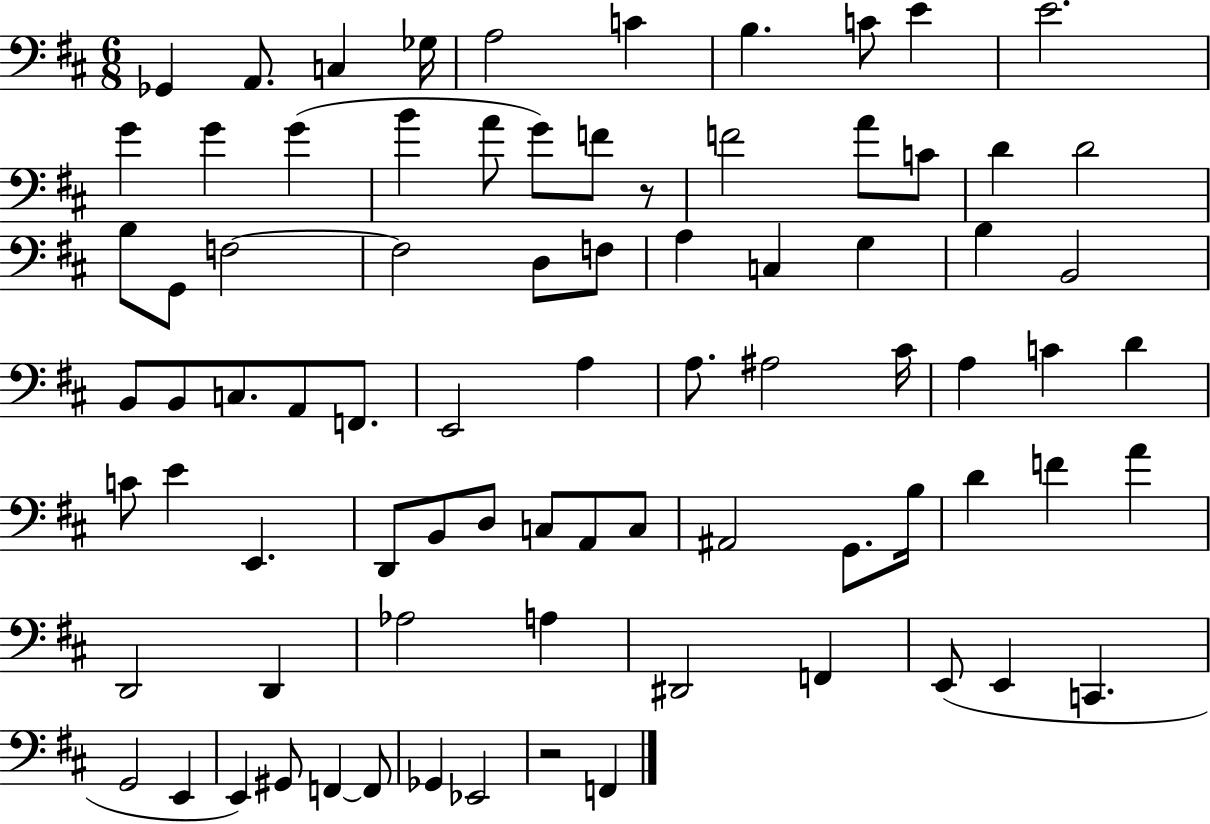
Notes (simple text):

Gb2/q A2/e. C3/q Gb3/s A3/h C4/q B3/q. C4/e E4/q E4/h. G4/q G4/q G4/q B4/q A4/e G4/e F4/e R/e F4/h A4/e C4/e D4/q D4/h B3/e G2/e F3/h F3/h D3/e F3/e A3/q C3/q G3/q B3/q B2/h B2/e B2/e C3/e. A2/e F2/e. E2/h A3/q A3/e. A#3/h C#4/s A3/q C4/q D4/q C4/e E4/q E2/q. D2/e B2/e D3/e C3/e A2/e C3/e A#2/h G2/e. B3/s D4/q F4/q A4/q D2/h D2/q Ab3/h A3/q D#2/h F2/q E2/e E2/q C2/q. G2/h E2/q E2/q G#2/e F2/q F2/e Gb2/q Eb2/h R/h F2/q